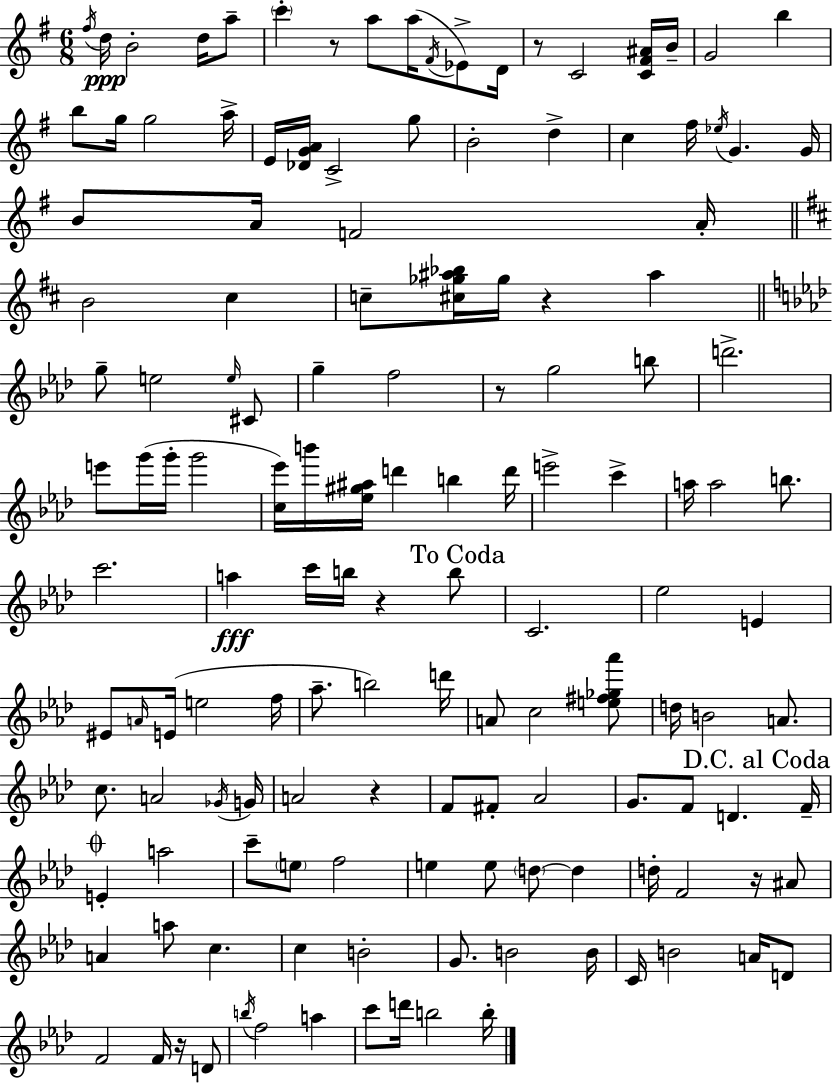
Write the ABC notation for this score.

X:1
T:
M:6/8
L:1/8
K:Em
{/f/2} !ppp!d/2 .B4 d/2 !tenuto!a | .c'2 z a (a/2 {/F/2} !accent!_E) D/2 | z C4 [CF^A]/2 !tenuto!B/2 | G4 b2 |
b g/2 g4 !accent!a/2 | E/2 [_DGA]/2 !accent!C4 g | .B4 !accent!d2 | c2 f/2 {/_e/2} G3 G/2 |
B A/2 =F4 .A/2 ||
K:D
B4 c2 | !tenuto!=c [^c_g^a_b]/2 _g/2 z2 ^a2 ||
K:Ab
!tenuto!g =e4 {=e/2} ^C | !tenuto!g2 f4 | z g4 =b | !accent!=d'6 |
=e' (g'/2 .g'/2 g'4 | [ce']/2) =b'/2 [e^g^a]/2 =d'2 =b2 =d'/2 | !accent!=e'4 !accent!c'2 | =a/2 =a4 =b3/2 |
c'6 | !fff!=a2 c'/2 =b/2 z2 =b "^To Coda"| C6 | e4 =E2 |
^E {=A/2} (=E/2 =e4 f/2 | !tenuto!a3/2 =b4) =d'/2 | =A c4 [=e^f_g_a'] | =d/2 =B4 =A3/2 |
c3/2 =A4 {/_G/2} =G/2 | =A4 z2 | F .^F A4 | G3/2 F =D3 !tenuto!F/2 "^D.C. al Coda"|
!coda!.=E2 =a4 | !tenuto!c' =e f4 | =e2 =e =d- =d2 | .=d/2 F4 z/2 ^A |
=A2 =a c3 | c2 .=B4 | G3/2 =B4 =B/2 | C/2 =B4 =A/2 =D |
F4 F/2 z/2 =D | {/=b/2} f4 =a2 | c' =d'/2 =b4 .=b/2 |]